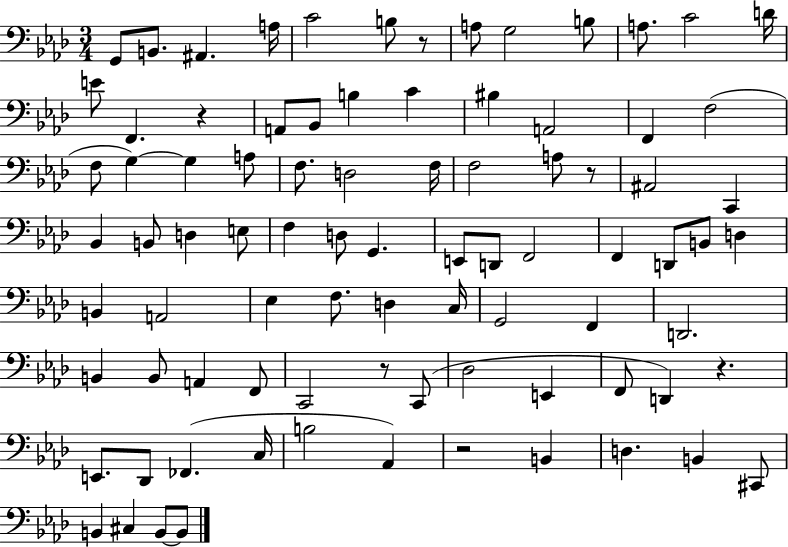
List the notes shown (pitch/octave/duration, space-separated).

G2/e B2/e. A#2/q. A3/s C4/h B3/e R/e A3/e G3/h B3/e A3/e. C4/h D4/s E4/e F2/q. R/q A2/e Bb2/e B3/q C4/q B#3/q A2/h F2/q F3/h F3/e G3/q G3/q A3/e F3/e. D3/h F3/s F3/h A3/e R/e A#2/h C2/q Bb2/q B2/e D3/q E3/e F3/q D3/e G2/q. E2/e D2/e F2/h F2/q D2/e B2/e D3/q B2/q A2/h Eb3/q F3/e. D3/q C3/s G2/h F2/q D2/h. B2/q B2/e A2/q F2/e C2/h R/e C2/e Db3/h E2/q F2/e D2/q R/q. E2/e. Db2/e Fb2/q. C3/s B3/h Ab2/q R/h B2/q D3/q. B2/q C#2/e B2/q C#3/q B2/e B2/e